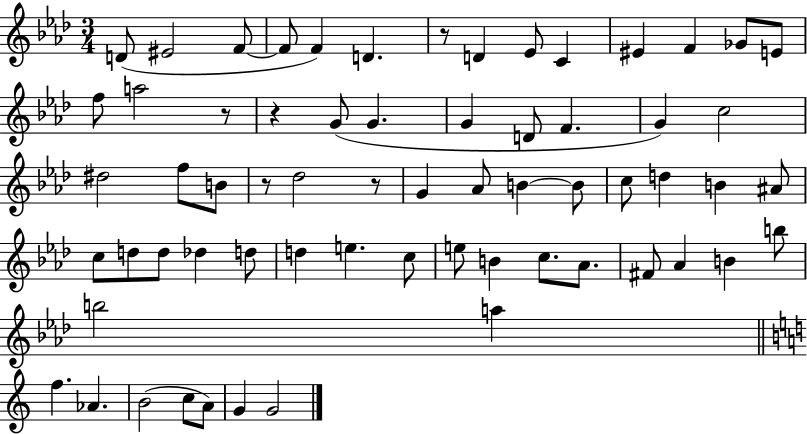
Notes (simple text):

D4/e E#4/h F4/e F4/e F4/q D4/q. R/e D4/q Eb4/e C4/q E#4/q F4/q Gb4/e E4/e F5/e A5/h R/e R/q G4/e G4/q. G4/q D4/e F4/q. G4/q C5/h D#5/h F5/e B4/e R/e Db5/h R/e G4/q Ab4/e B4/q B4/e C5/e D5/q B4/q A#4/e C5/e D5/e D5/e Db5/q D5/e D5/q E5/q. C5/e E5/e B4/q C5/e. Ab4/e. F#4/e Ab4/q B4/q B5/e B5/h A5/q F5/q. Ab4/q. B4/h C5/e A4/e G4/q G4/h